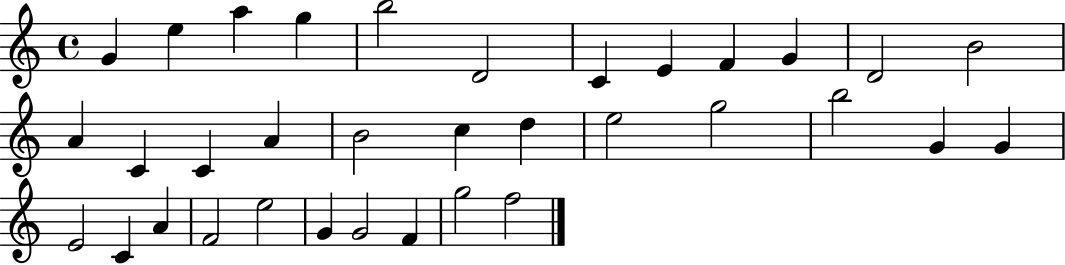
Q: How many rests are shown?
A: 0